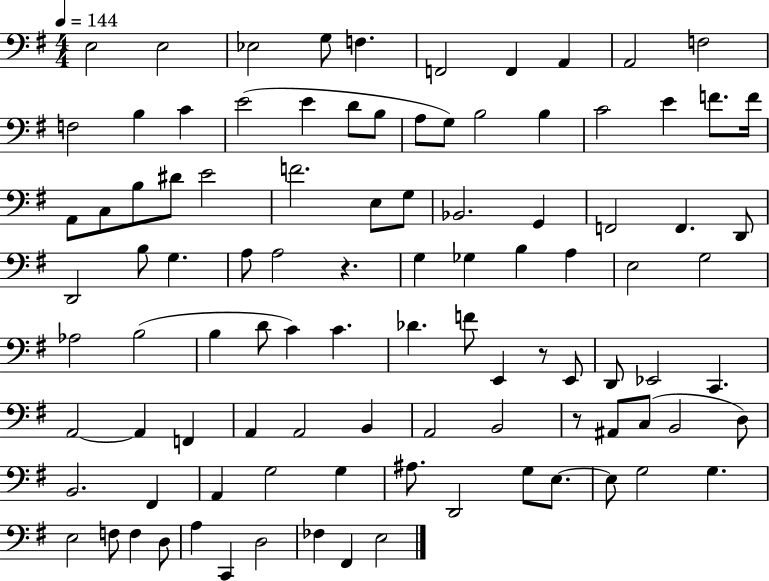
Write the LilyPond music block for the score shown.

{
  \clef bass
  \numericTimeSignature
  \time 4/4
  \key g \major
  \tempo 4 = 144
  e2 e2 | ees2 g8 f4. | f,2 f,4 a,4 | a,2 f2 | \break f2 b4 c'4 | e'2( e'4 d'8 b8 | a8 g8) b2 b4 | c'2 e'4 f'8. f'16 | \break a,8 c8 b8 dis'8 e'2 | f'2. e8 g8 | bes,2. g,4 | f,2 f,4. d,8 | \break d,2 b8 g4. | a8 a2 r4. | g4 ges4 b4 a4 | e2 g2 | \break aes2 b2( | b4 d'8 c'4) c'4. | des'4. f'8 e,4 r8 e,8 | d,8 ees,2 c,4. | \break a,2~ a,4 f,4 | a,4 a,2 b,4 | a,2 b,2 | r8 ais,8 c8( b,2 d8) | \break b,2. fis,4 | a,4 g2 g4 | ais8. d,2 g8 e8.~ | e8 g2 g4. | \break e2 f8 f4 d8 | a4 c,4 d2 | fes4 fis,4 e2 | \bar "|."
}